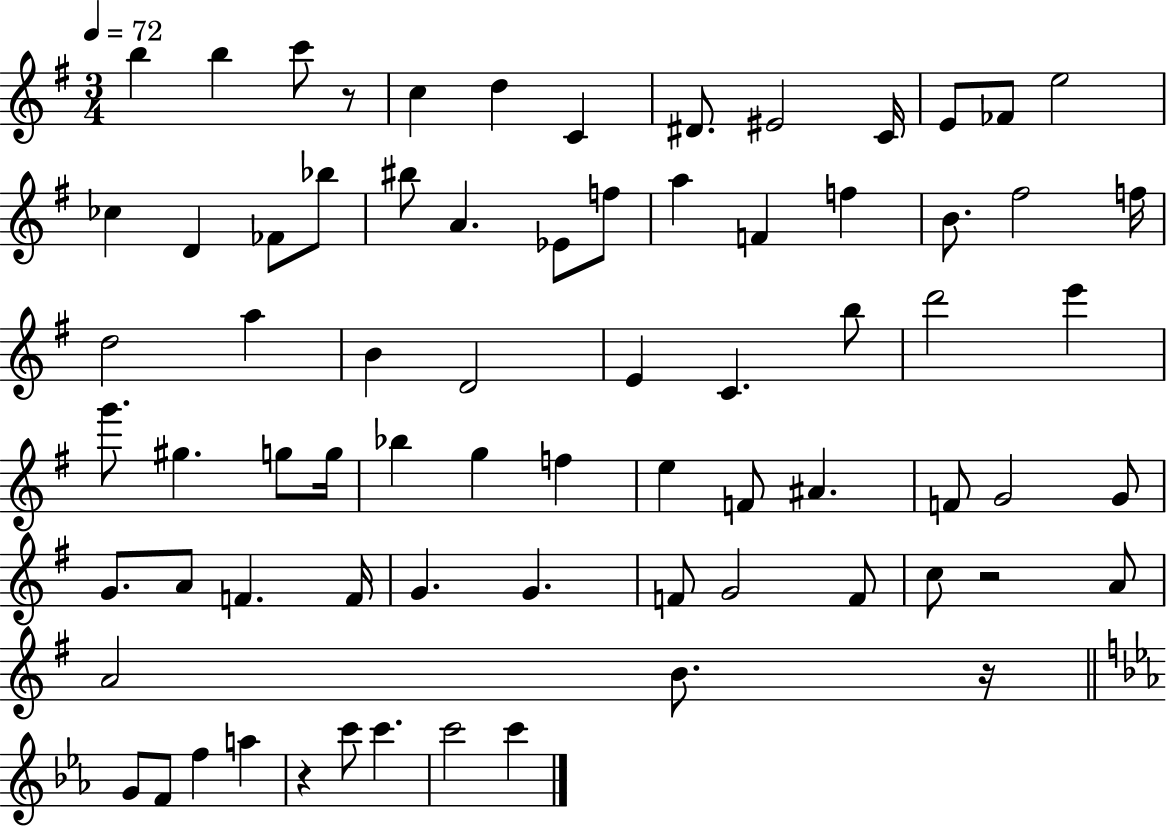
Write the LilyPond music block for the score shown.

{
  \clef treble
  \numericTimeSignature
  \time 3/4
  \key g \major
  \tempo 4 = 72
  b''4 b''4 c'''8 r8 | c''4 d''4 c'4 | dis'8. eis'2 c'16 | e'8 fes'8 e''2 | \break ces''4 d'4 fes'8 bes''8 | bis''8 a'4. ees'8 f''8 | a''4 f'4 f''4 | b'8. fis''2 f''16 | \break d''2 a''4 | b'4 d'2 | e'4 c'4. b''8 | d'''2 e'''4 | \break g'''8. gis''4. g''8 g''16 | bes''4 g''4 f''4 | e''4 f'8 ais'4. | f'8 g'2 g'8 | \break g'8. a'8 f'4. f'16 | g'4. g'4. | f'8 g'2 f'8 | c''8 r2 a'8 | \break a'2 b'8. r16 | \bar "||" \break \key ees \major g'8 f'8 f''4 a''4 | r4 c'''8 c'''4. | c'''2 c'''4 | \bar "|."
}